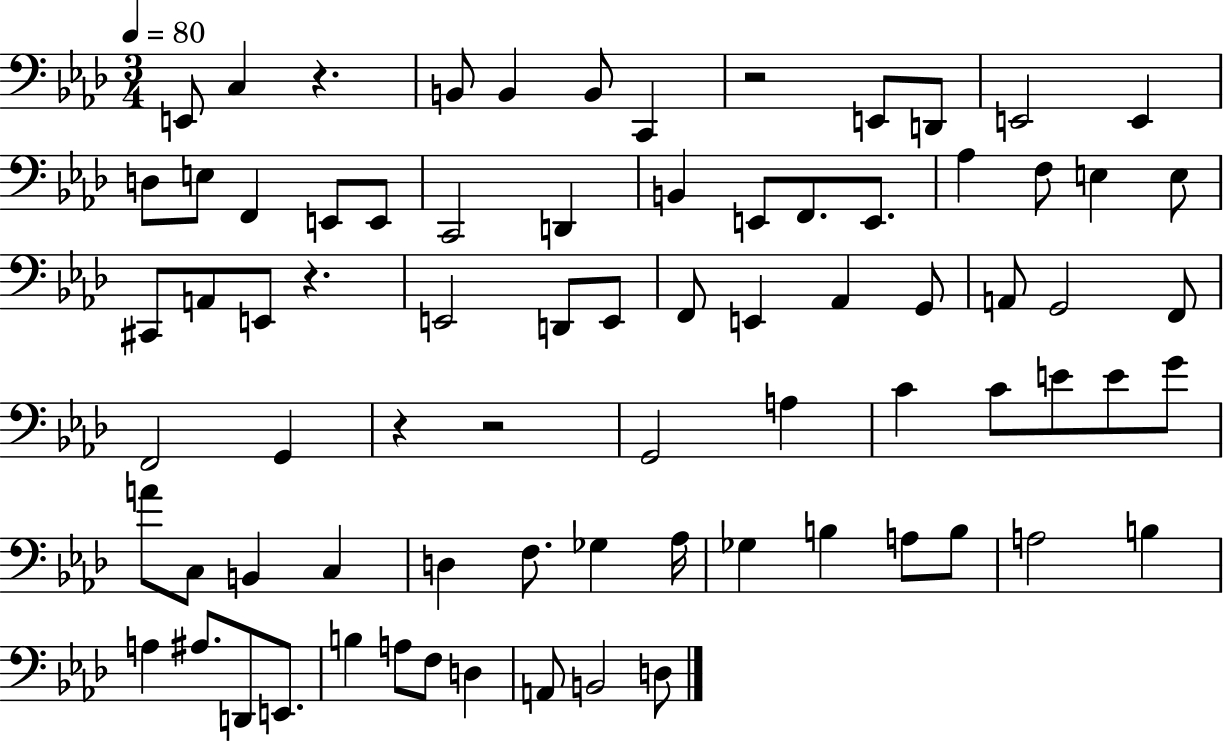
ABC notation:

X:1
T:
M:3/4
L:1/8
Q:1/4=80
K:Ab clef=bass
=E,, C,2 z3 | =B,, =B,,2 =B,, C,,2 | z4 =E,, =D,, | =E,,4 =E,,2 |
=D, =E, F,,2 =E,, =E,, | C,,4 =D,,2 | =B,,2 =E,, F,,3/2 =E,,3/2 | A,2 F, =E,2 =E, |
^C,, =A,, =E,, z3 | =E,,4 =D,, =E,, | F,, =E,,2 A,,2 G,, | =A,, G,,4 F,, |
F,,4 G,,2 | z2 z4 | G,,4 =A,2 | C2 C =E =E G |
=A C, =B,,2 C,2 | =D,2 F,3/2 _G,2 A,/2 | _G,2 =B,2 =A, =B, | =A,4 =B,2 |
=A,2 ^A,3/2 =D,, =E,,3/2 | =B,2 =A, F, =D,2 | =A,, =B,,4 =D, |]